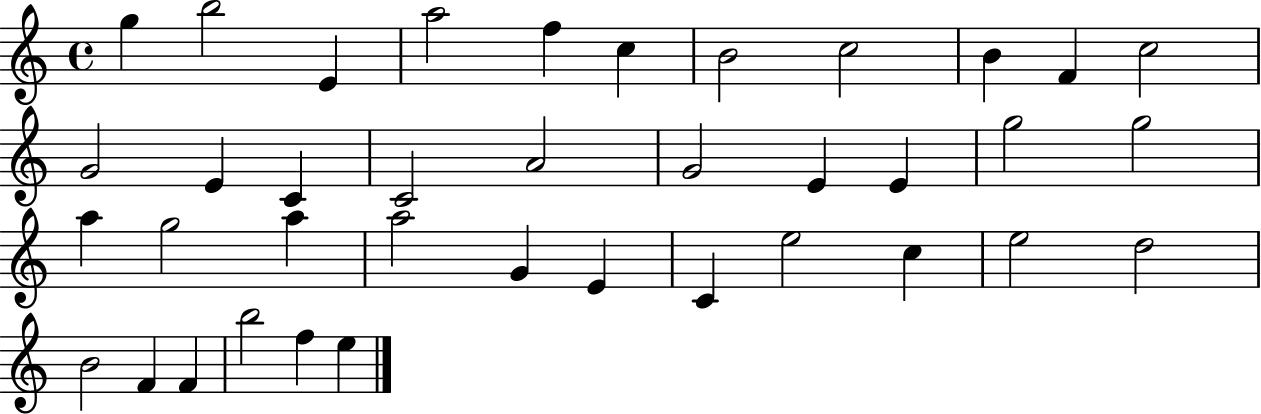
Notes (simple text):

G5/q B5/h E4/q A5/h F5/q C5/q B4/h C5/h B4/q F4/q C5/h G4/h E4/q C4/q C4/h A4/h G4/h E4/q E4/q G5/h G5/h A5/q G5/h A5/q A5/h G4/q E4/q C4/q E5/h C5/q E5/h D5/h B4/h F4/q F4/q B5/h F5/q E5/q